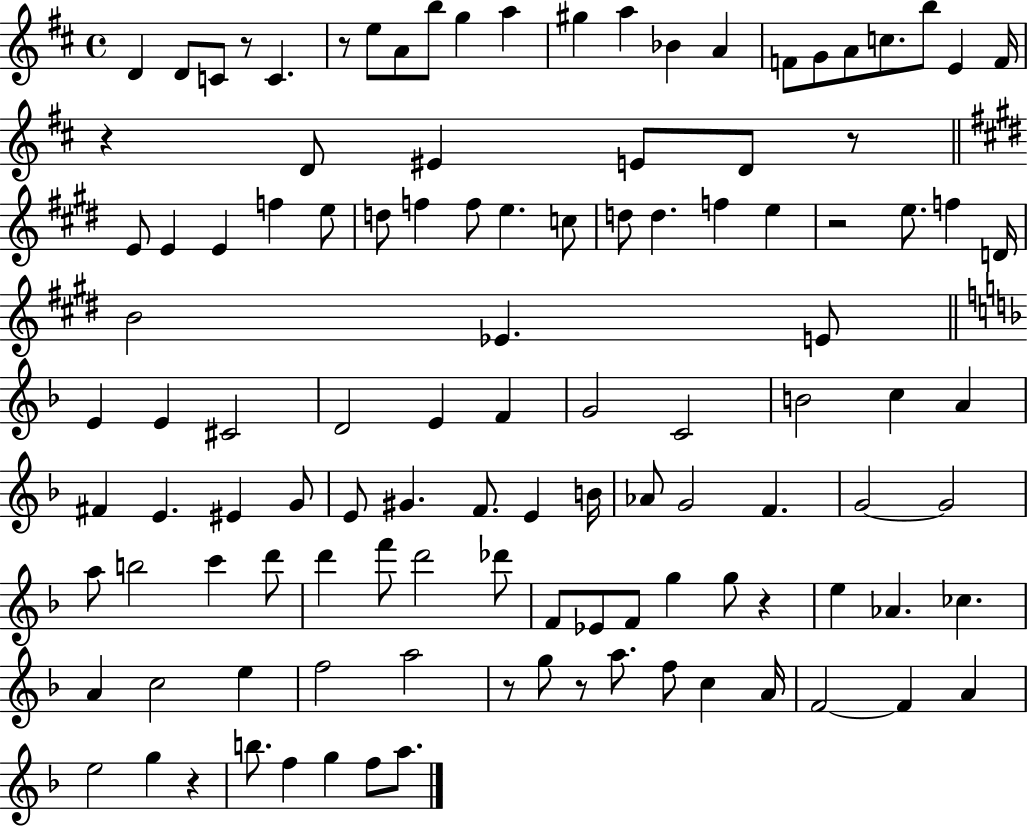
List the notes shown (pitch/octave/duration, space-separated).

D4/q D4/e C4/e R/e C4/q. R/e E5/e A4/e B5/e G5/q A5/q G#5/q A5/q Bb4/q A4/q F4/e G4/e A4/e C5/e. B5/e E4/q F4/s R/q D4/e E#4/q E4/e D4/e R/e E4/e E4/q E4/q F5/q E5/e D5/e F5/q F5/e E5/q. C5/e D5/e D5/q. F5/q E5/q R/h E5/e. F5/q D4/s B4/h Eb4/q. E4/e E4/q E4/q C#4/h D4/h E4/q F4/q G4/h C4/h B4/h C5/q A4/q F#4/q E4/q. E#4/q G4/e E4/e G#4/q. F4/e. E4/q B4/s Ab4/e G4/h F4/q. G4/h G4/h A5/e B5/h C6/q D6/e D6/q F6/e D6/h Db6/e F4/e Eb4/e F4/e G5/q G5/e R/q E5/q Ab4/q. Cb5/q. A4/q C5/h E5/q F5/h A5/h R/e G5/e R/e A5/e. F5/e C5/q A4/s F4/h F4/q A4/q E5/h G5/q R/q B5/e. F5/q G5/q F5/e A5/e.